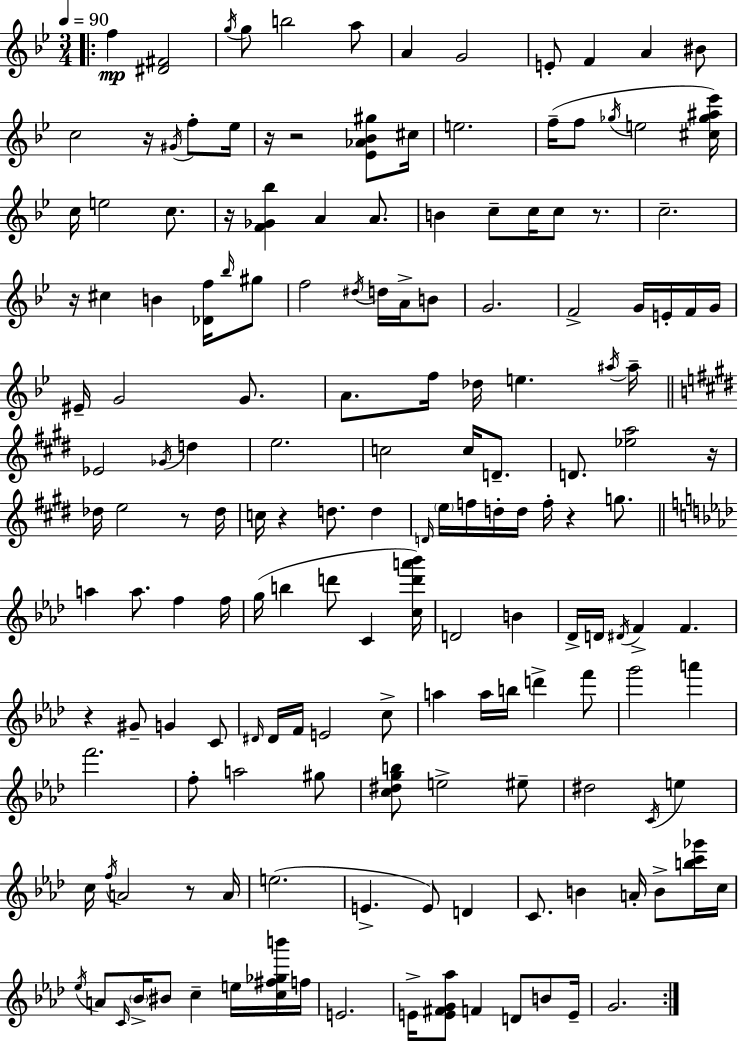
{
  \clef treble
  \numericTimeSignature
  \time 3/4
  \key g \minor
  \tempo 4 = 90
  \repeat volta 2 { \bar ".|:" f''4\mp <dis' fis'>2 | \acciaccatura { g''16 } g''8 b''2 a''8 | a'4 g'2 | e'8-. f'4 a'4 bis'8 | \break c''2 r16 \acciaccatura { gis'16 } f''8-. ees''16 | r16 r2 <ees' aes' bes' gis''>8 cis''16 | e''2. | f''16--( f''8 \acciaccatura { ges''16 } e''2 <cis'' ges'' ais'' ees'''>16) | \break c''16 e''2 c''8. | r16 <f' ges' bes''>4 a'4 a'8. | b'4 c''8-- c''16 c''8 r8. | c''2.-- | \break r16 cis''4 b'4 <des' f''>16 \grace { bes''16 } gis''8 | f''2 \acciaccatura { dis''16 } d''16 a'16-> b'8 | g'2. | f'2-> g'16 e'16-. f'16 g'16 | \break eis'16-- g'2 g'8. | a'8. f''16 des''16 e''4. \acciaccatura { ais''16 } ais''16-- | \bar "||" \break \key e \major ees'2 \acciaccatura { ges'16 } d''4 | e''2. | c''2 c''16 d'8.-- | d'8. <ees'' a''>2 r16 | \break des''16 e''2 r8 des''16 | c''16 r4 d''8. d''4 | \grace { d'16 } \parenthesize e''16 f''16 d''16-. d''16 f''16-. r4 g''8. | \bar "||" \break \key aes \major a''4 a''8. f''4 f''16 | g''16( b''4 d'''8 c'4 <c'' d''' a''' bes'''>16) | d'2 b'4 | des'16-> d'16 \acciaccatura { dis'16 } f'4-> f'4. | \break r4 gis'8-- g'4 c'8 | \grace { dis'16 } dis'16 f'16 e'2 c''8-> | a''4 a''16 b''16 d'''4-> f'''8 | g'''2 a'''4 | \break f'''2. | f''8-. a''2 gis''8 | <c'' dis'' g'' b''>8 e''2-> eis''8-- | dis''2 \acciaccatura { c'16 } e''4 | \break c''16 \acciaccatura { f''16 } a'2 r8 a'16 | e''2.( | e'4.-> e'8) d'4 | c'8. b'4 a'16-. b'8-> <b'' c''' ges'''>16 c''16 | \break \acciaccatura { ees''16 } a'8 \grace { c'16 } \parenthesize bes'16-> bis'8 c''4-- e''16 <c'' fis'' ges'' b'''>16 f''16 | e'2. | e'16-> <e' fis' g' aes''>8 f'4 d'8 b'8 e'16-- | g'2. | \break }
}